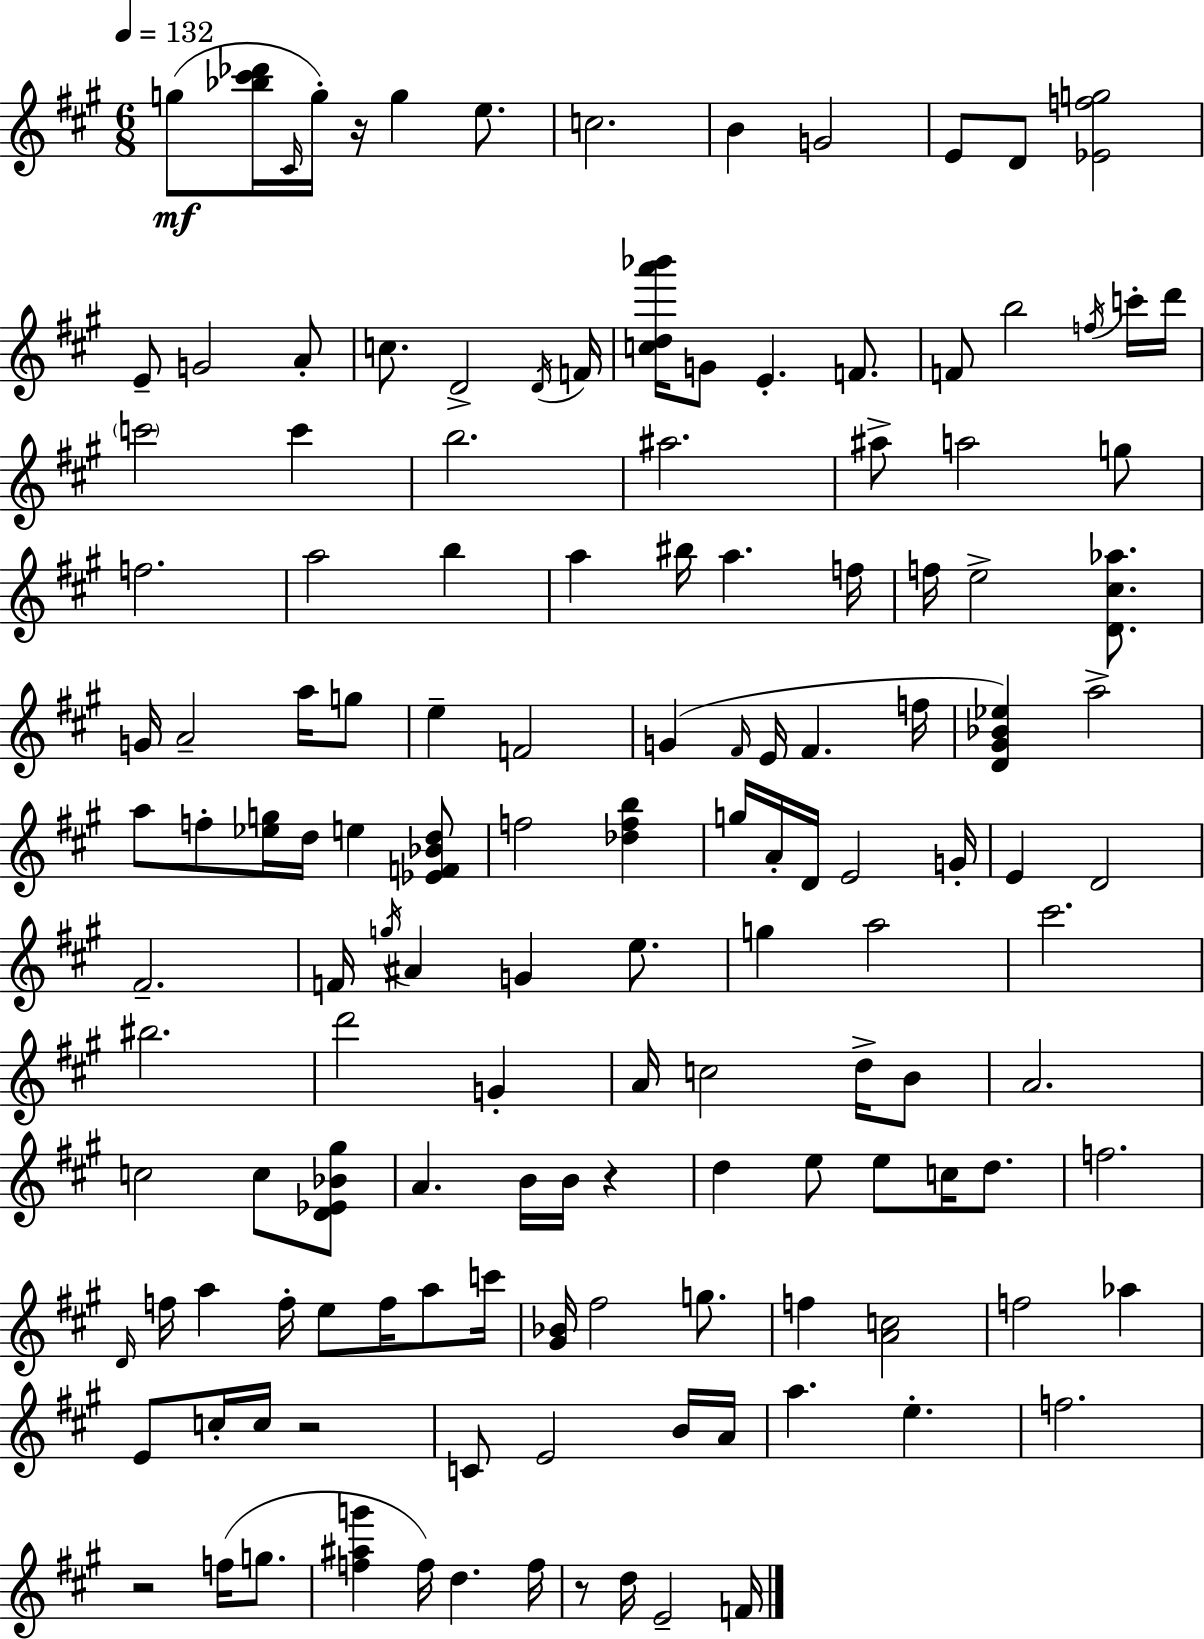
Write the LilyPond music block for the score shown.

{
  \clef treble
  \numericTimeSignature
  \time 6/8
  \key a \major
  \tempo 4 = 132
  g''8(\mf <bes'' cis''' des'''>16 \grace { cis'16 } g''16-.) r16 g''4 e''8. | c''2. | b'4 g'2 | e'8 d'8 <ees' f'' g''>2 | \break e'8-- g'2 a'8-. | c''8. d'2-> \acciaccatura { d'16 } f'16 | <c'' d'' a''' bes'''>16 g'8 e'4.-. f'8. | f'8 b''2 \acciaccatura { f''16 } c'''16-. d'''16 | \break \parenthesize c'''2 c'''4 | b''2. | ais''2. | ais''8-> a''2 g''8 | \break f''2. | a''2 b''4 | a''4 bis''16 a''4. f''16 | f''16 e''2-> <d' cis'' aes''>8. | \break g'16 a'2-- a''16 g''8 | e''4-- f'2 | g'4( \grace { fis'16 } e'16 fis'4. f''16 | <d' gis' bes' ees''>4) a''2-> | \break a''8 f''8-. <ees'' g''>16 d''16 e''4 <ees' f' bes' d''>8 | f''2 <des'' f'' b''>4 | g''16 a'16-. d'16 e'2 g'16-. | e'4 d'2 | \break fis'2.-- | f'16 \acciaccatura { g''16 } ais'4 g'4 e''8. | g''4 a''2 | cis'''2. | \break bis''2. | d'''2 g'4-. | a'16 c''2 d''16-> b'8 | a'2. | \break c''2 c''8 <d' ees' bes' gis''>8 | a'4. b'16 b'16 r4 | d''4 e''8 e''8 c''16 d''8. | f''2. | \break \grace { d'16 } f''16 a''4 f''16-. e''8 f''16 a''8 c'''16 | <gis' bes'>16 fis''2 g''8. | f''4 <a' c''>2 | f''2 aes''4 | \break e'8 c''16-. c''16 r2 | c'8 e'2 b'16 a'16 | a''4. e''4.-. | f''2. | \break r2 f''16( g''8. | <f'' ais'' g'''>4 f''16) d''4. f''16 | r8 d''16 e'2-- f'16 | \bar "|."
}